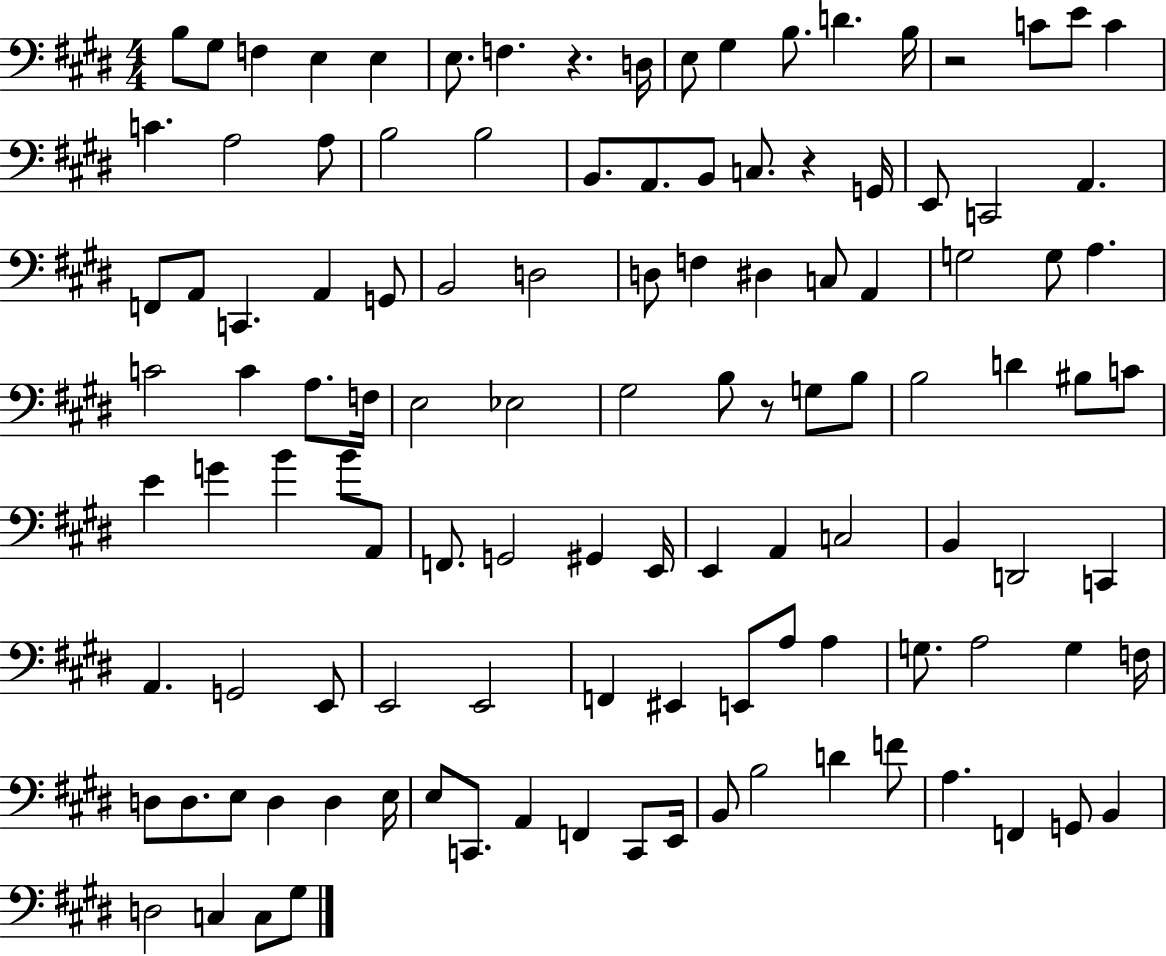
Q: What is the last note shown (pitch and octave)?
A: G#3